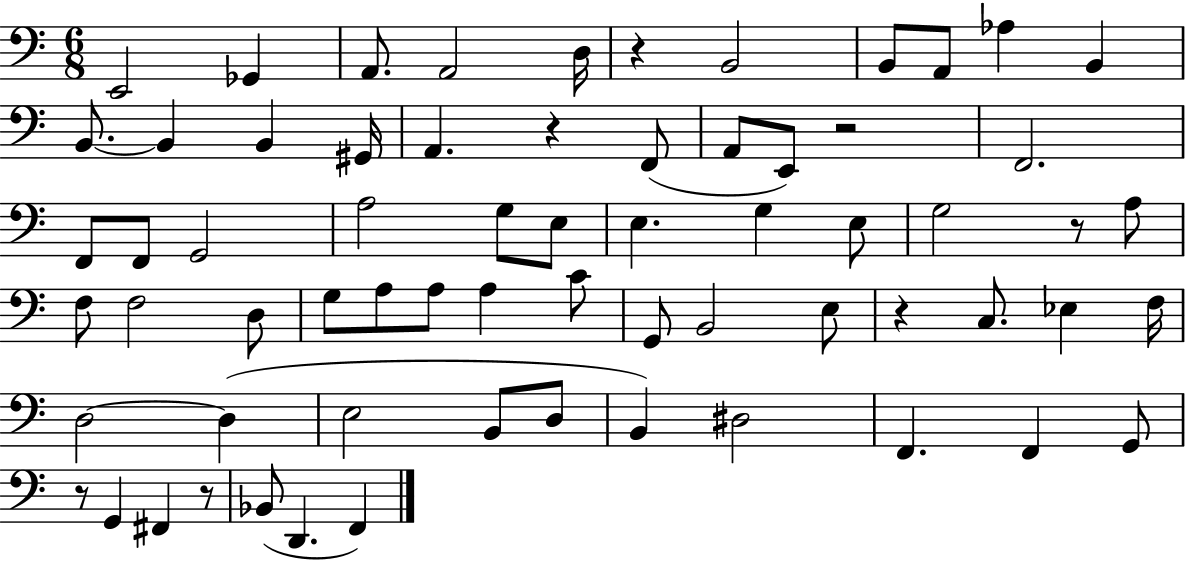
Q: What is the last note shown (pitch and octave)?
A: F2